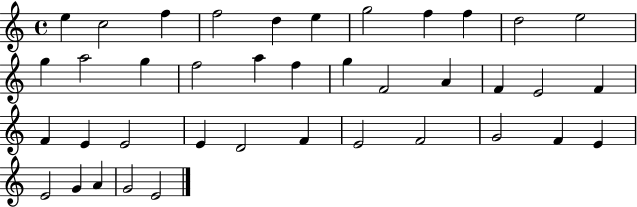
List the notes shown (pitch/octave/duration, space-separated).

E5/q C5/h F5/q F5/h D5/q E5/q G5/h F5/q F5/q D5/h E5/h G5/q A5/h G5/q F5/h A5/q F5/q G5/q F4/h A4/q F4/q E4/h F4/q F4/q E4/q E4/h E4/q D4/h F4/q E4/h F4/h G4/h F4/q E4/q E4/h G4/q A4/q G4/h E4/h